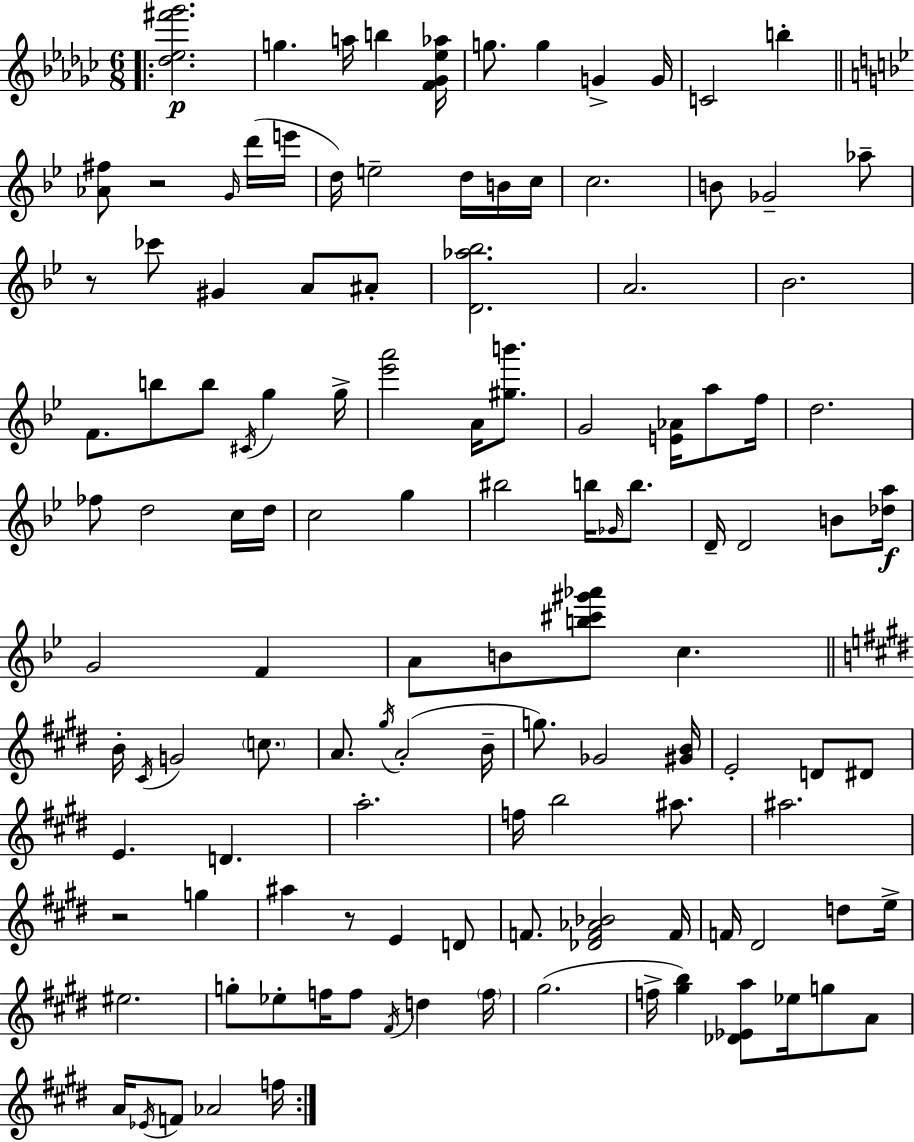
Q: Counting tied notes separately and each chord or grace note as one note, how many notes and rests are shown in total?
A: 121